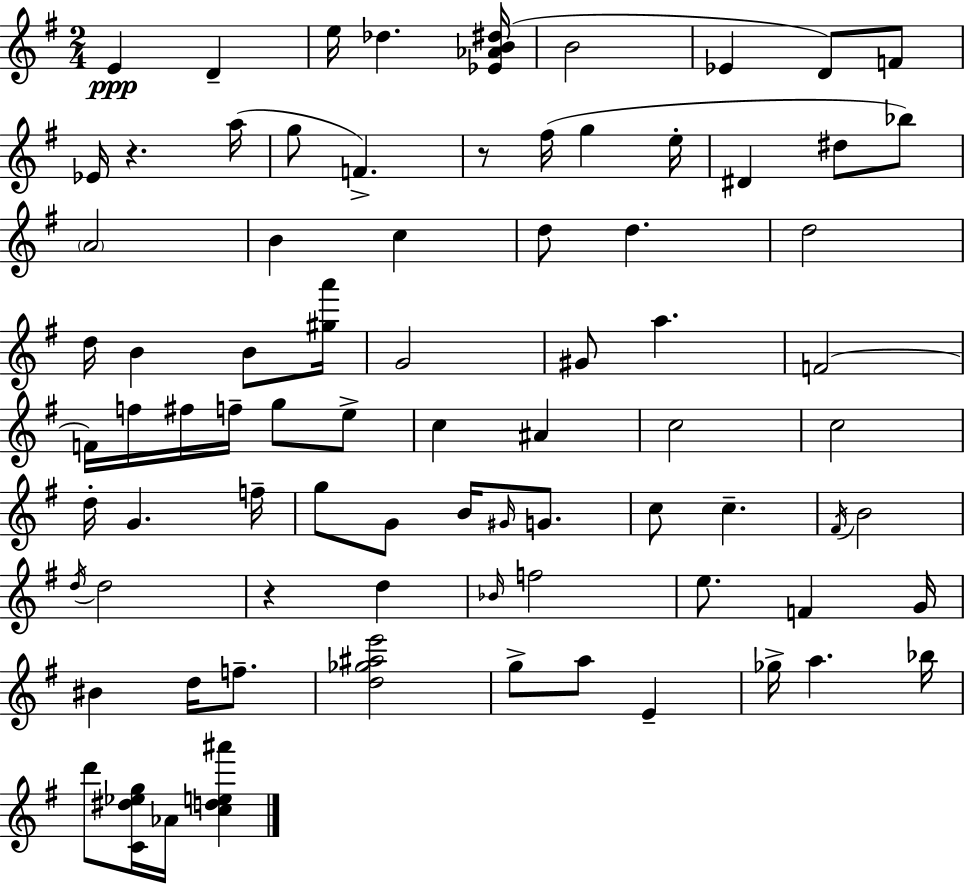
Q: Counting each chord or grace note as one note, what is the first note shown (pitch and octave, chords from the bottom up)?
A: E4